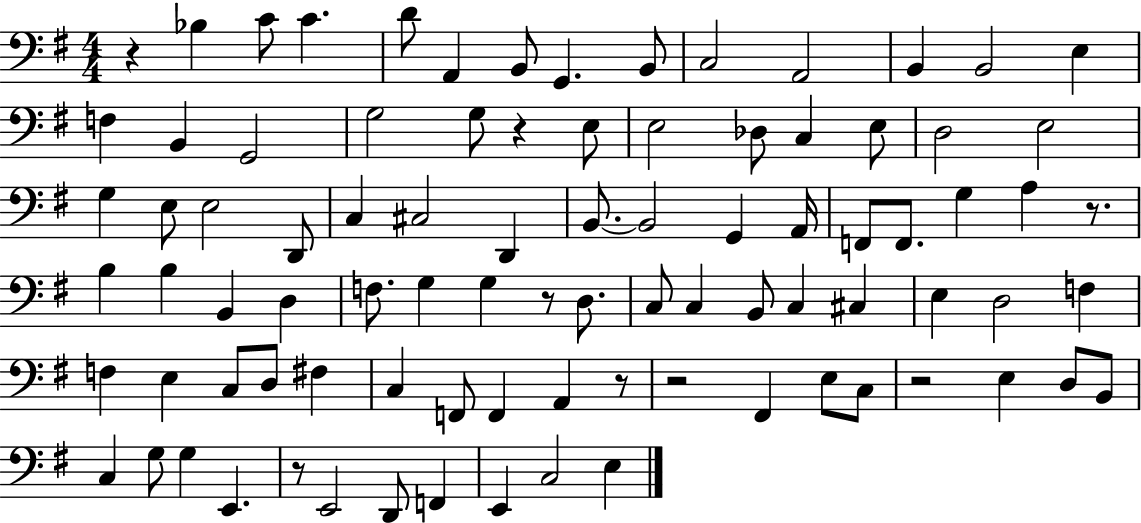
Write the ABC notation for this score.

X:1
T:
M:4/4
L:1/8
K:G clef=bass
z2 _B,2 C C3 | D A,,2 B,, G,,3 B,, | C,4 A,,4 | B,,2 B,,4 E,2 |
=F,2 B,,2 G,,4 | G,4 G, z2 E, | E,4 _D, C,2 E, | D,4 E,4 |
G,2 E, E,4 D,, | C,2 ^C,4 D,,2 | B,,3/2- B,,4 G,,2 A,,/2 | =F,, =F,,3/2 G,2 A,2 z3/2 |
B,2 B,2 B,,2 D,2 | =F,3/2 G,2 G,2 z D,3/2 | C, C,2 B,, C,2 ^C,2 | E,2 D,4 =F,2 |
=F,2 E,2 C, D, ^F,2 | C,2 =F,, =F,,2 A,,2 z | z4 F,,2 E, C, | z4 E,2 D, B,, |
C,2 G, G,2 E,,3 | z E,,4 D,, =F,,2 | E,,2 C,4 E,2 |]